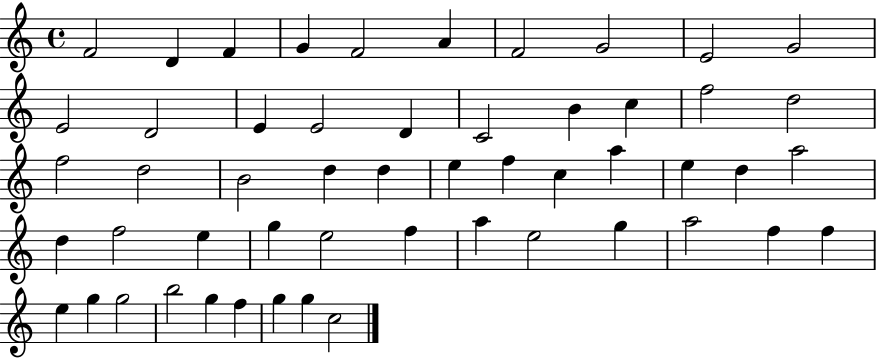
{
  \clef treble
  \time 4/4
  \defaultTimeSignature
  \key c \major
  f'2 d'4 f'4 | g'4 f'2 a'4 | f'2 g'2 | e'2 g'2 | \break e'2 d'2 | e'4 e'2 d'4 | c'2 b'4 c''4 | f''2 d''2 | \break f''2 d''2 | b'2 d''4 d''4 | e''4 f''4 c''4 a''4 | e''4 d''4 a''2 | \break d''4 f''2 e''4 | g''4 e''2 f''4 | a''4 e''2 g''4 | a''2 f''4 f''4 | \break e''4 g''4 g''2 | b''2 g''4 f''4 | g''4 g''4 c''2 | \bar "|."
}